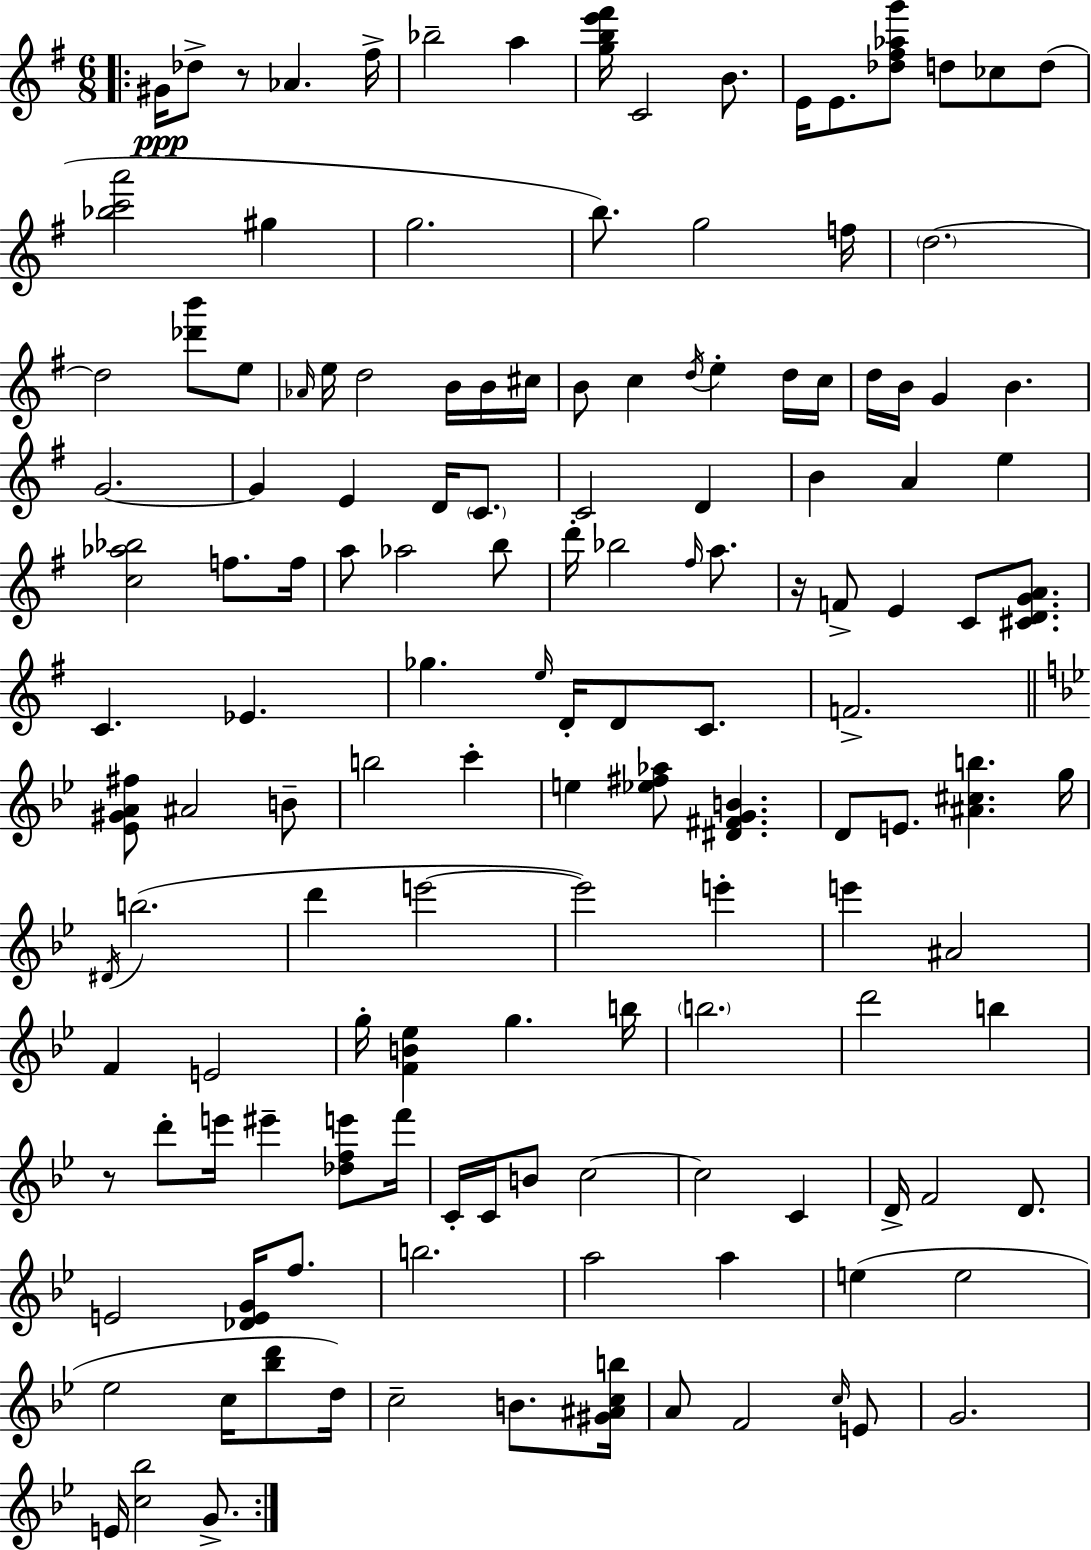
G#4/s Db5/e R/e Ab4/q. F#5/s Bb5/h A5/q [G5,B5,E6,F#6]/s C4/h B4/e. E4/s E4/e. [Db5,F#5,Ab5,G6]/e D5/e Cb5/e D5/e [Bb5,C6,A6]/h G#5/q G5/h. B5/e. G5/h F5/s D5/h. D5/h [Db6,B6]/e E5/e {Ab4/s} E5/s D5/h B4/s B4/s C#5/s B4/e C5/q {D5/s} E5/q D5/s C5/s D5/s B4/s G4/q B4/q. G4/h. G4/q E4/q D4/s C4/e. C4/h D4/q B4/q A4/q E5/q [C5,Ab5,Bb5]/h F5/e. F5/s A5/e Ab5/h B5/e D6/s Bb5/h {F#5/s} A5/e. R/s F4/e E4/q C4/e [C#4,D4,G4,A4]/e. C4/q. Eb4/q. Gb5/q. {E5/s} D4/s D4/e C4/e. F4/h. [Eb4,G#4,A4,F#5]/e A#4/h B4/e B5/h C6/q E5/q [Eb5,F#5,Ab5]/e [D#4,F#4,G4,B4]/q. D4/e E4/e. [A#4,C#5,B5]/q. G5/s {D#4/s} B5/h. D6/q E6/h E6/h E6/q E6/q A#4/h F4/q E4/h G5/s [F4,B4,Eb5]/q G5/q. B5/s B5/h. D6/h B5/q R/e D6/e E6/s E#6/q [Db5,F5,E6]/e F6/s C4/s C4/s B4/e C5/h C5/h C4/q D4/s F4/h D4/e. E4/h [Db4,E4,G4]/s F5/e. B5/h. A5/h A5/q E5/q E5/h Eb5/h C5/s [Bb5,D6]/e D5/s C5/h B4/e. [G#4,A#4,C5,B5]/s A4/e F4/h {C5/s} E4/e G4/h. E4/s [C5,Bb5]/h G4/e.